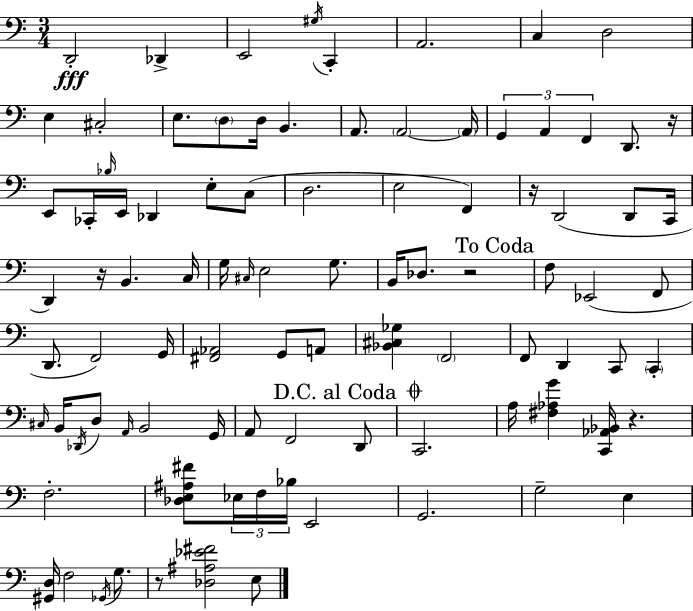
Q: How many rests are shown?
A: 6